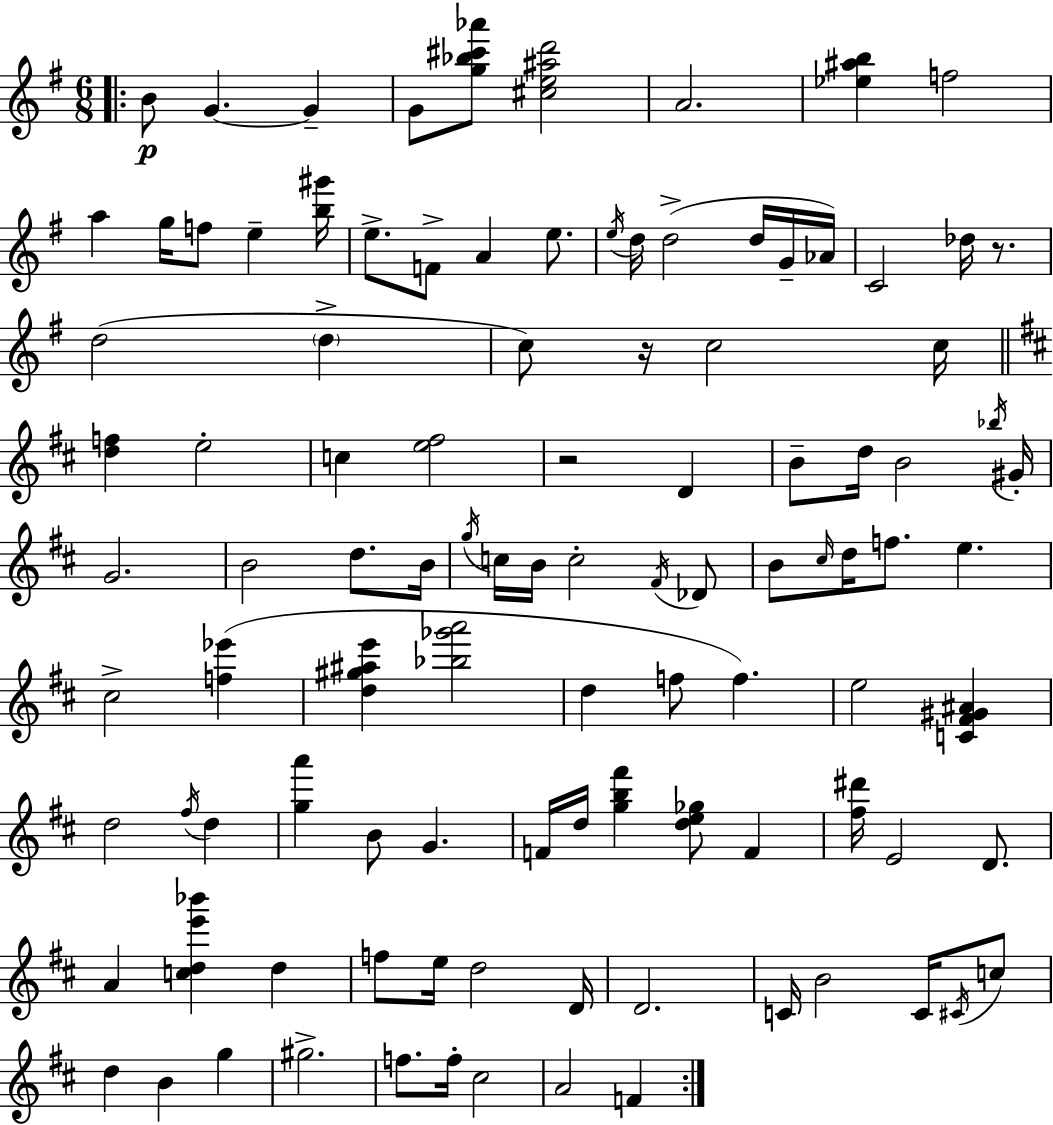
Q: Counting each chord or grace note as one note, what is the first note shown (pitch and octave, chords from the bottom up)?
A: B4